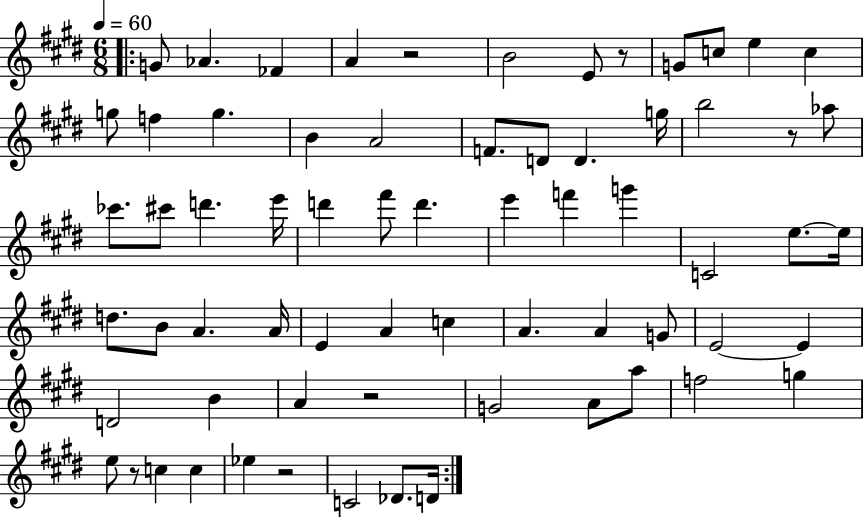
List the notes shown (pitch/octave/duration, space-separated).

G4/e Ab4/q. Fb4/q A4/q R/h B4/h E4/e R/e G4/e C5/e E5/q C5/q G5/e F5/q G5/q. B4/q A4/h F4/e. D4/e D4/q. G5/s B5/h R/e Ab5/e Cb6/e. C#6/e D6/q. E6/s D6/q F#6/e D6/q. E6/q F6/q G6/q C4/h E5/e. E5/s D5/e. B4/e A4/q. A4/s E4/q A4/q C5/q A4/q. A4/q G4/e E4/h E4/q D4/h B4/q A4/q R/h G4/h A4/e A5/e F5/h G5/q E5/e R/e C5/q C5/q Eb5/q R/h C4/h Db4/e. D4/s